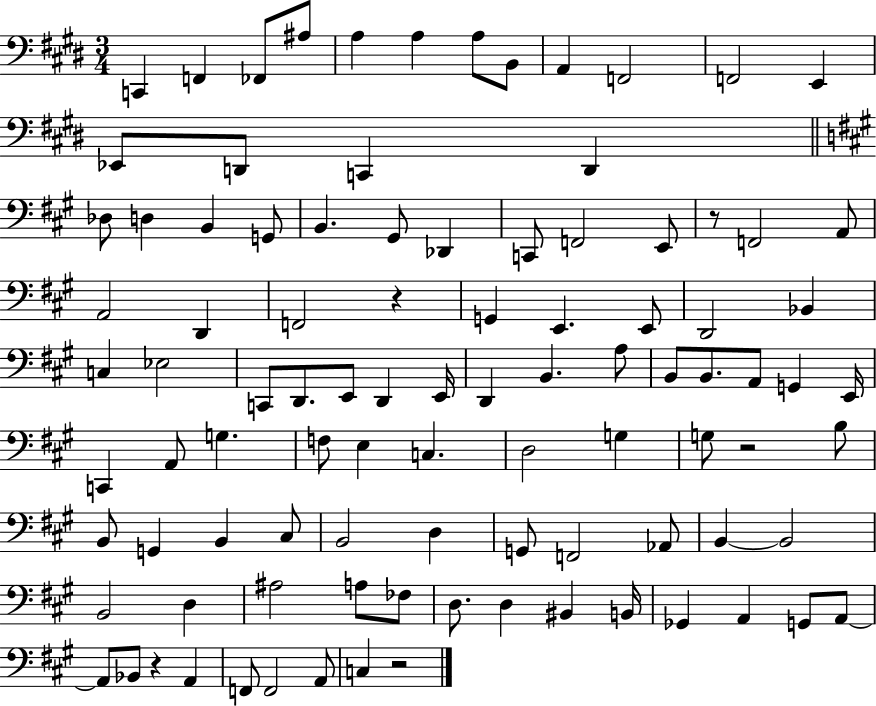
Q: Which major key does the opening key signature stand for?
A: E major